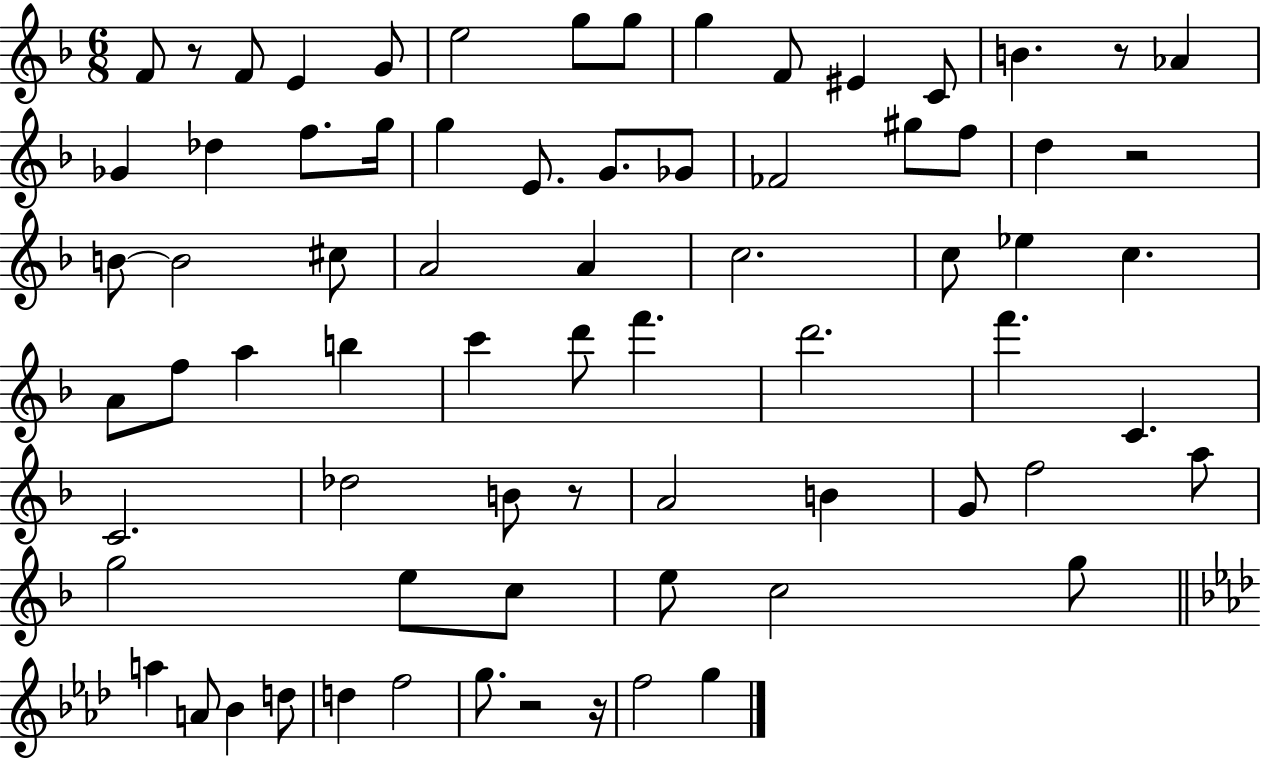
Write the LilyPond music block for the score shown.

{
  \clef treble
  \numericTimeSignature
  \time 6/8
  \key f \major
  f'8 r8 f'8 e'4 g'8 | e''2 g''8 g''8 | g''4 f'8 eis'4 c'8 | b'4. r8 aes'4 | \break ges'4 des''4 f''8. g''16 | g''4 e'8. g'8. ges'8 | fes'2 gis''8 f''8 | d''4 r2 | \break b'8~ b'2 cis''8 | a'2 a'4 | c''2. | c''8 ees''4 c''4. | \break a'8 f''8 a''4 b''4 | c'''4 d'''8 f'''4. | d'''2. | f'''4. c'4. | \break c'2. | des''2 b'8 r8 | a'2 b'4 | g'8 f''2 a''8 | \break g''2 e''8 c''8 | e''8 c''2 g''8 | \bar "||" \break \key aes \major a''4 a'8 bes'4 d''8 | d''4 f''2 | g''8. r2 r16 | f''2 g''4 | \break \bar "|."
}